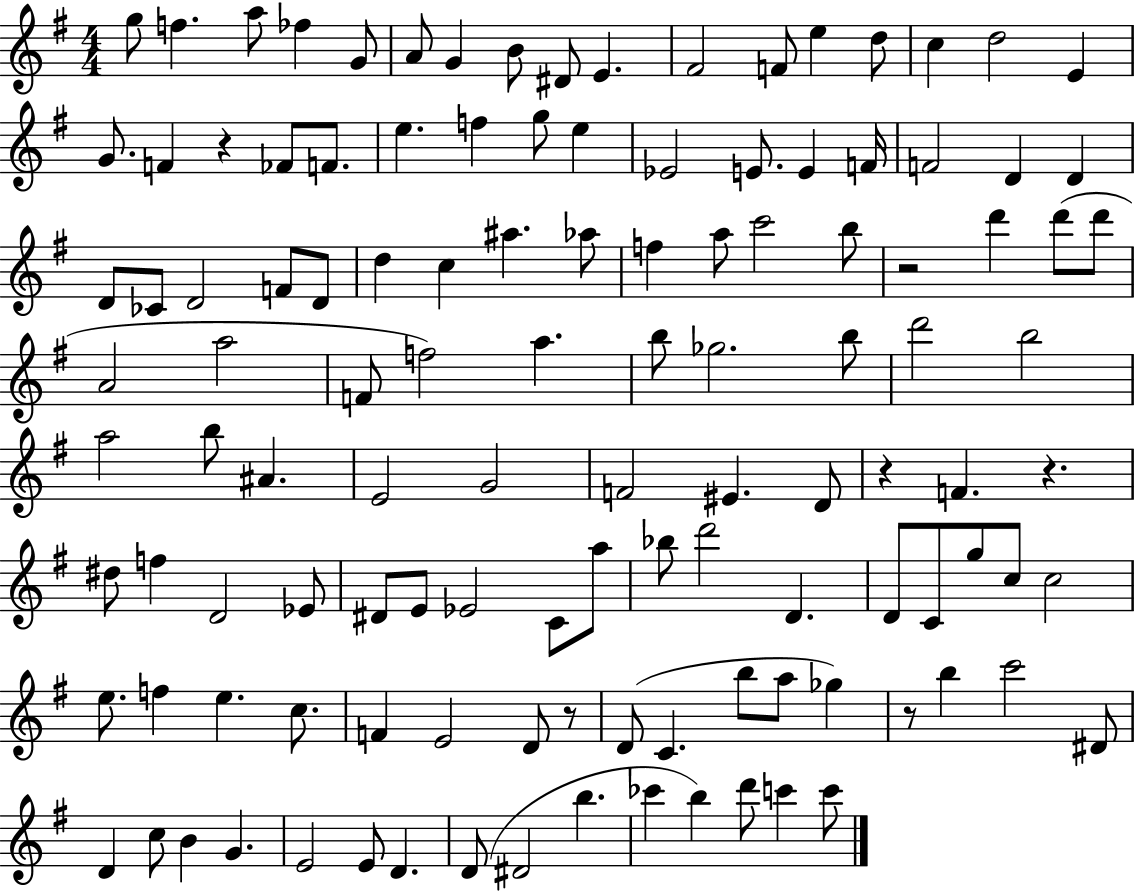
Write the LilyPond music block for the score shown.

{
  \clef treble
  \numericTimeSignature
  \time 4/4
  \key g \major
  g''8 f''4. a''8 fes''4 g'8 | a'8 g'4 b'8 dis'8 e'4. | fis'2 f'8 e''4 d''8 | c''4 d''2 e'4 | \break g'8. f'4 r4 fes'8 f'8. | e''4. f''4 g''8 e''4 | ees'2 e'8. e'4 f'16 | f'2 d'4 d'4 | \break d'8 ces'8 d'2 f'8 d'8 | d''4 c''4 ais''4. aes''8 | f''4 a''8 c'''2 b''8 | r2 d'''4 d'''8( d'''8 | \break a'2 a''2 | f'8 f''2) a''4. | b''8 ges''2. b''8 | d'''2 b''2 | \break a''2 b''8 ais'4. | e'2 g'2 | f'2 eis'4. d'8 | r4 f'4. r4. | \break dis''8 f''4 d'2 ees'8 | dis'8 e'8 ees'2 c'8 a''8 | bes''8 d'''2 d'4. | d'8 c'8 g''8 c''8 c''2 | \break e''8. f''4 e''4. c''8. | f'4 e'2 d'8 r8 | d'8( c'4. b''8 a''8 ges''4) | r8 b''4 c'''2 dis'8 | \break d'4 c''8 b'4 g'4. | e'2 e'8 d'4. | d'8( dis'2 b''4. | ces'''4 b''4) d'''8 c'''4 c'''8 | \break \bar "|."
}